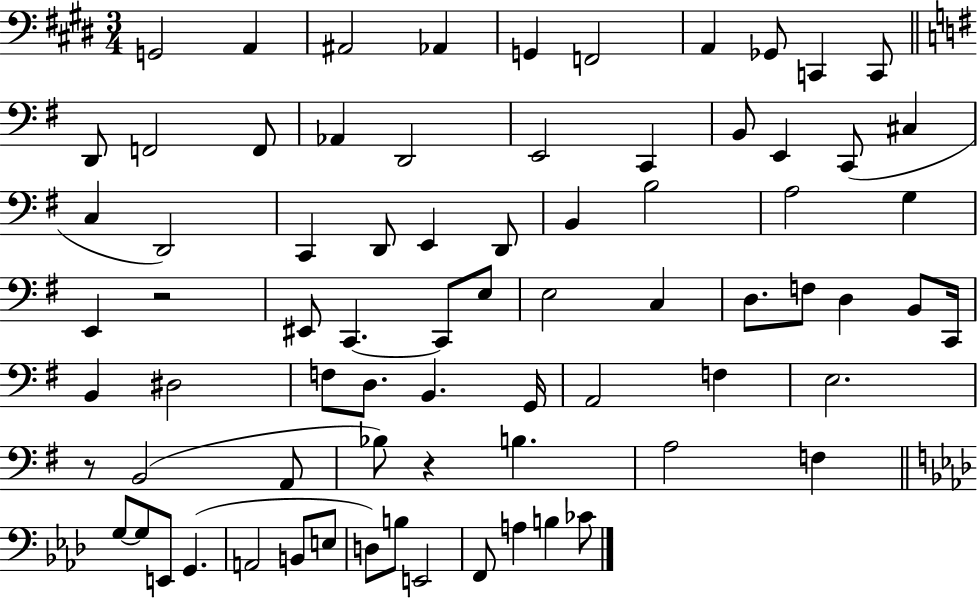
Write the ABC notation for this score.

X:1
T:
M:3/4
L:1/8
K:E clef=bass
=G,,4 A,,2 | ^A,,4 _A,,2 | =G,,2 =F,,4 | A,,2 _G,, =C,,2 =C,, ||
K:G clef=bass
D,, =F,,4 =F,, | _A,,2 D,,4 | E,,4 C,,2 | B,, E,,2 (C,, ^C,2 |
C,2 D,,4) | C,,2 D,, E,,2 D,, | B,,2 B,4 | A,4 G,2 |
E,,2 z4 | ^E,, C,,3- C,, =E, | E,4 C,2 | D,3/2 =F, D,2 B,, C,,/2 |
B,,2 ^D,4 | =F, D,3/2 B,,3 G,,/2 | A,,4 =F,2 | E,6 |
z (B,,4 A,, | _B,) z2 =B,3 | A,4 =F,2 ||
K:Ab clef=bass
G,- G, =E,, (G,,3 | =A,,4 =B,, =E, | =D,) =B, =E,,4 | F,, =A,2 =B,2 _C |]